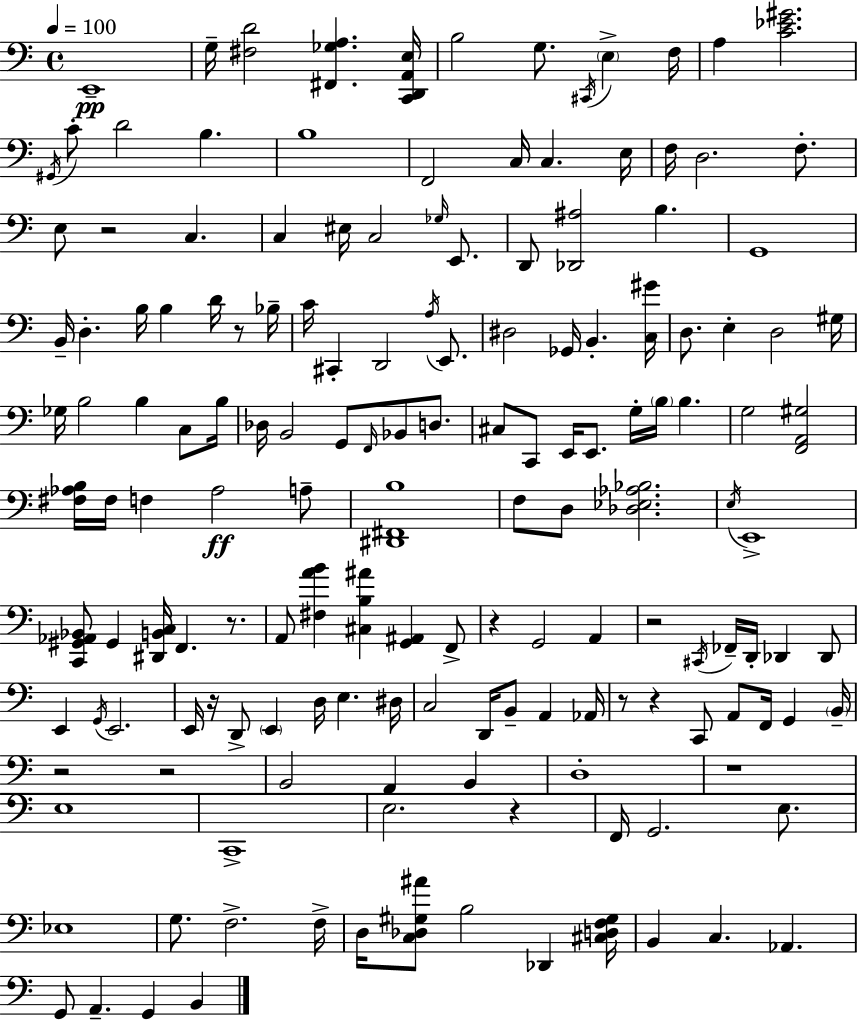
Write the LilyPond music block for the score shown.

{
  \clef bass
  \time 4/4
  \defaultTimeSignature
  \key c \major
  \tempo 4 = 100
  e,1--\pp | g16-- <fis d'>2 <fis, ges a>4. <c, d, a, e>16 | b2 g8. \acciaccatura { cis,16 } \parenthesize e4-> f16 | a4 <c' ees' gis'>2. | \break \acciaccatura { gis,16 } c'8-. d'2 b4. | b1 | f,2 c16 c4. e16 | f16 d2. f8.-. | \break e8 r2 c4. | c4 eis16 c2 \grace { ges16 } e,8. | d,8 <des, ais>2 b4. | g,1 | \break b,16-- d4.-. b16 b4 d'16 r8 bes16-- | c'16 cis,4-. d,2 \acciaccatura { a16 } e,8. | dis2 ges,16 b,4.-. <c gis'>16 | d8. e4-. d2 gis16 | \break ges16 b2 b4 c8 b16 | des16 b,2 g,8 \grace { f,16 } bes,8 d8. | cis8 c,8 e,16 e,8. g16-. \parenthesize b16 b4. | g2 <f, a, gis>2 | \break <fis aes b>16 fis16 f4 aes2\ff a8-- | <dis, fis, b>1 | f8 d8 <des ees aes bes>2. | \acciaccatura { e16 } e,1-> | \break <c, gis, aes, bes,>8 gis,4 <dis, b, c>16 f,4. r8. | a,8 <fis a' b'>4 <cis b ais'>4 <g, ais,>4 f,8-> | r4 g,2 a,4 | r2 \acciaccatura { cis,16 } fes,16-- d,16-. des,4 des,8 | \break e,4 \acciaccatura { g,16 } e,2. | e,16 r16 d,8-> \parenthesize e,4 d16 e4. dis16 | c2 d,16 b,8-- a,4 aes,16 | r8 r4 c,8 a,8 f,16 g,4 \parenthesize b,16-- | \break r2 r2 | b,2 a,4 b,4 | d1-. | r1 | \break e1 | c,1-> | e2. r4 | f,16 g,2. e8. | \break ees1 | g8. f2.-> f16-> | d16 <c des gis ais'>8 b2 des,4 <cis d f gis>16 | b,4 c4. aes,4. | \break g,8 a,4.-- g,4 b,4 | \bar "|."
}